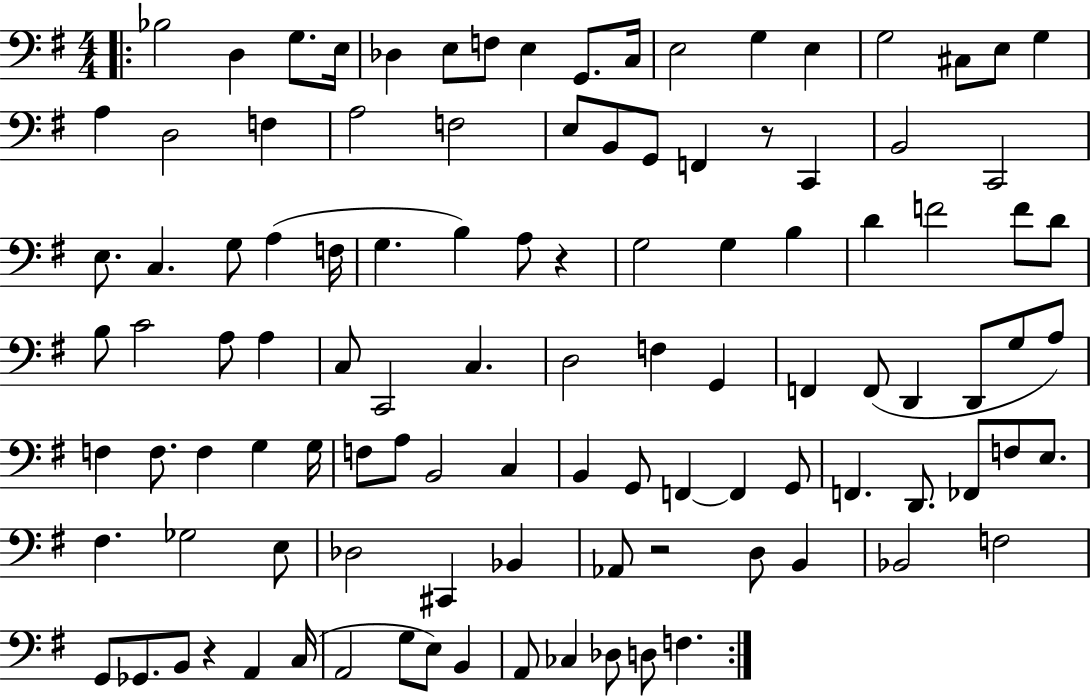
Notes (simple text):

Bb3/h D3/q G3/e. E3/s Db3/q E3/e F3/e E3/q G2/e. C3/s E3/h G3/q E3/q G3/h C#3/e E3/e G3/q A3/q D3/h F3/q A3/h F3/h E3/e B2/e G2/e F2/q R/e C2/q B2/h C2/h E3/e. C3/q. G3/e A3/q F3/s G3/q. B3/q A3/e R/q G3/h G3/q B3/q D4/q F4/h F4/e D4/e B3/e C4/h A3/e A3/q C3/e C2/h C3/q. D3/h F3/q G2/q F2/q F2/e D2/q D2/e G3/e A3/e F3/q F3/e. F3/q G3/q G3/s F3/e A3/e B2/h C3/q B2/q G2/e F2/q F2/q G2/e F2/q. D2/e. Fb2/e F3/e E3/e. F#3/q. Gb3/h E3/e Db3/h C#2/q Bb2/q Ab2/e R/h D3/e B2/q Bb2/h F3/h G2/e Gb2/e. B2/e R/q A2/q C3/s A2/h G3/e E3/e B2/q A2/e Cb3/q Db3/e D3/e F3/q.